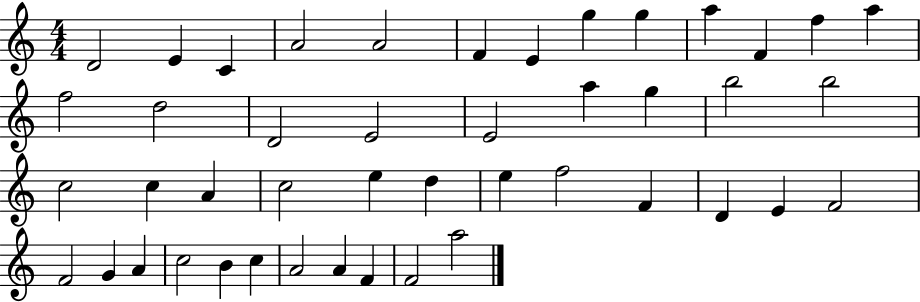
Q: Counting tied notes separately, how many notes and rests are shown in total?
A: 45